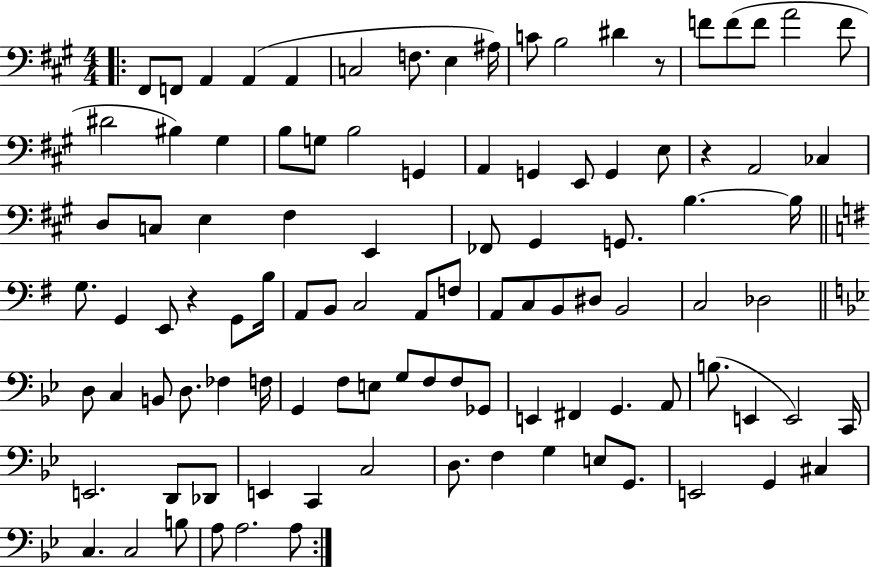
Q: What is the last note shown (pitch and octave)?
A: A3